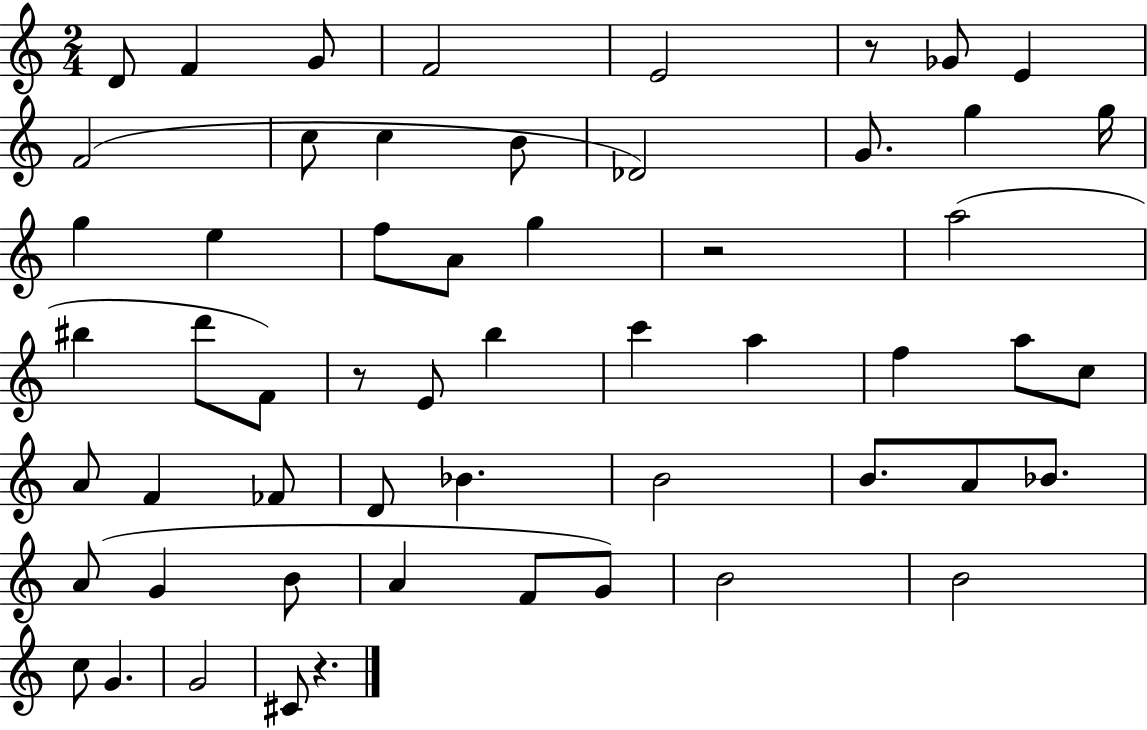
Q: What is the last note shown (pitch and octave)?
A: C#4